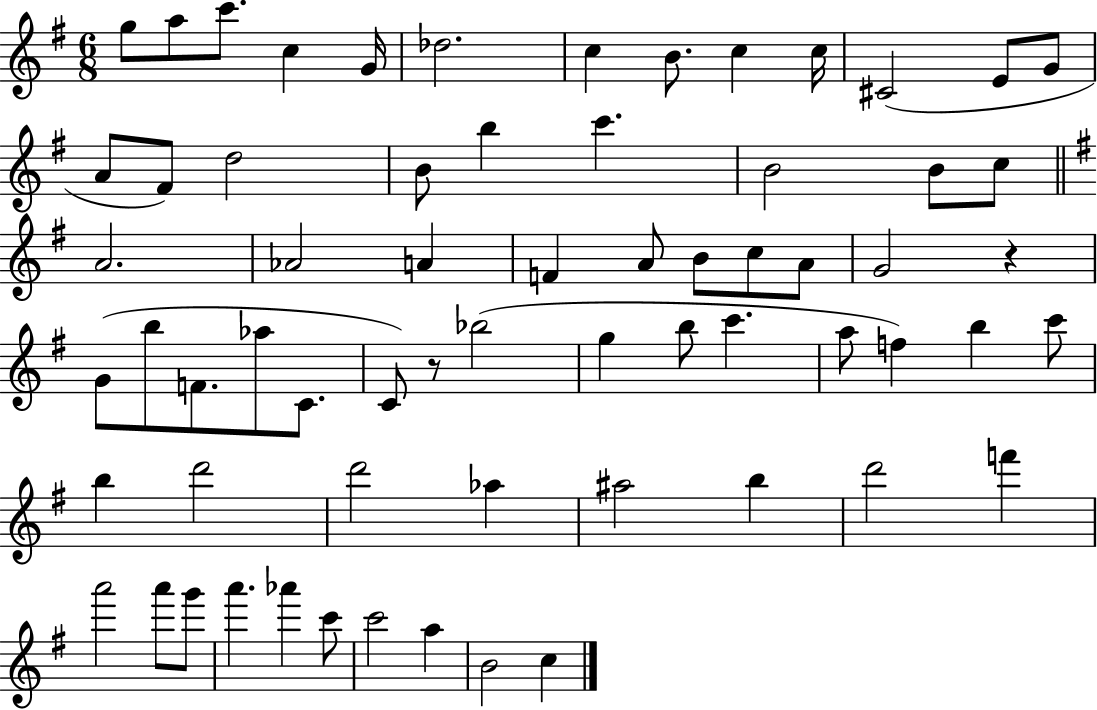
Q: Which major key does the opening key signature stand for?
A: G major